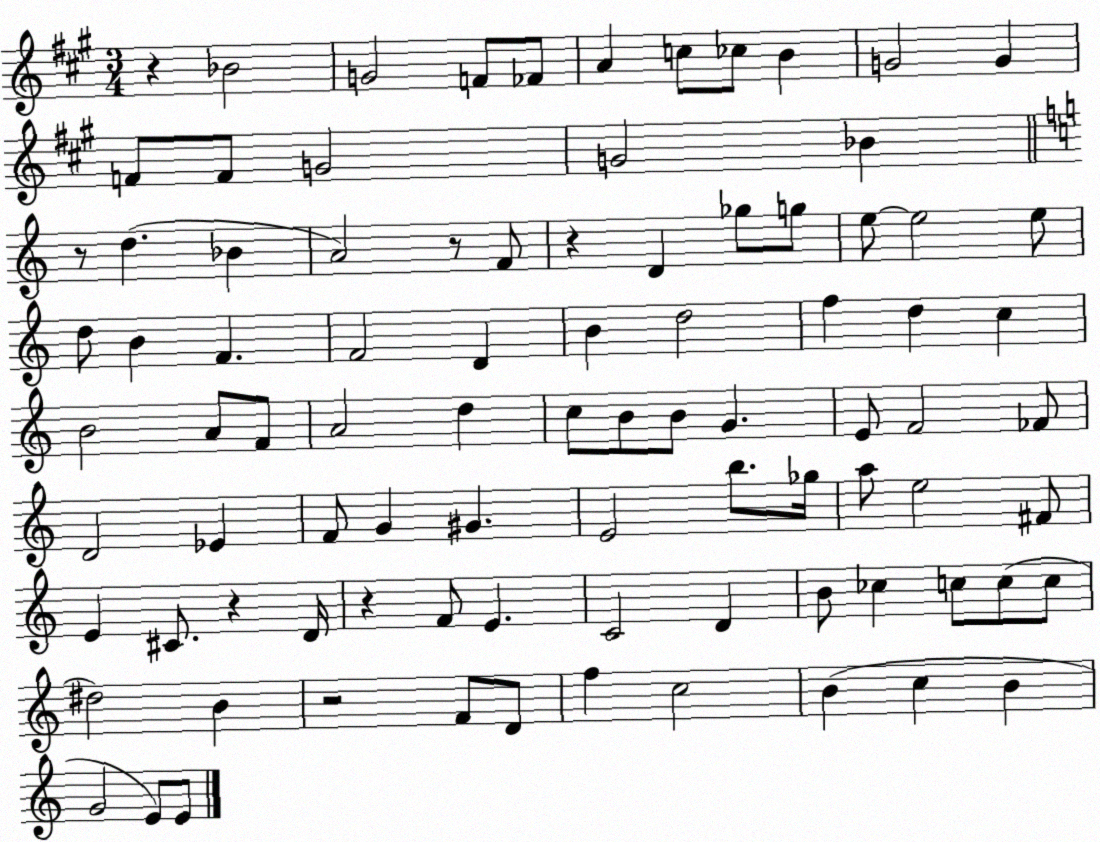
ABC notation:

X:1
T:
M:3/4
L:1/8
K:A
z2 _B4 | =G4 =F _F | A2 =c _c B2 | =G4 =G2 |
=F =F =G4 | =G4 _B2 ||
K:C
z (d3 _B2 | A4) z F | z2 D2 _g =g | e- e4 e |
d B2 F3 | F4 D2 | B2 d4 | f2 d2 c2 |
B4 A F | A4 d2 | c B B G3 | E F4 _F |
D4 _E2 | F G2 ^G3 | E4 b3/2 _g/2 | a e4 ^F |
E2 ^C3/2 z2 D/2 | z2 F E3 | C4 D2 | B _c2 =c (=c =c |
^d4) B2 | z4 F D | f2 c4 | (B2 c2 B2 |
G4 E) E |]